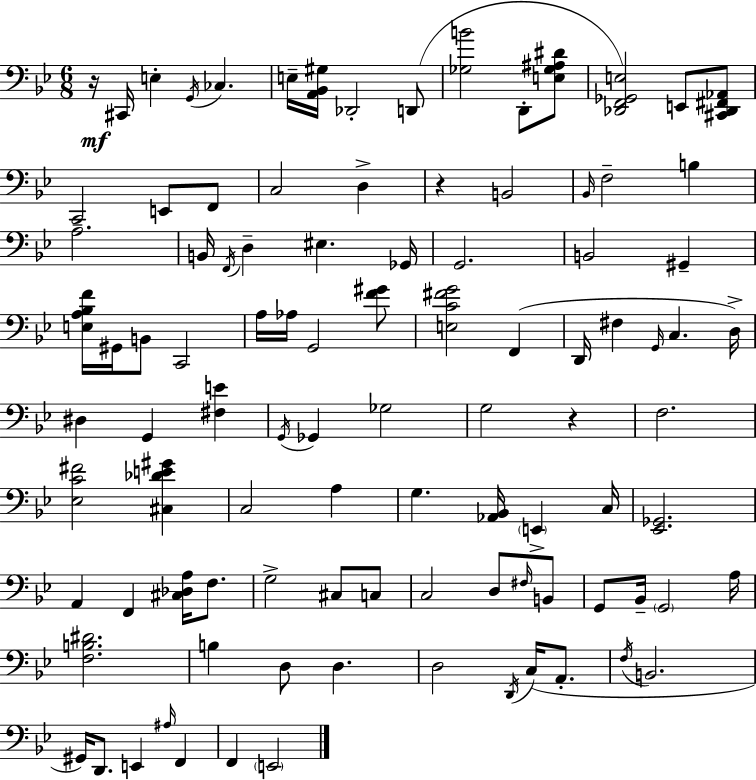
R/s C#2/s E3/q {G2/s} Cb3/q. E3/s [A2,Bb2,G#3]/s Db2/h D2/e [Gb3,B4]/h D2/e [E3,Gb3,A#3,D#4]/e [Db2,F2,Gb2,E3]/h E2/e [C#2,Db2,F#2,Ab2]/e C2/h E2/e F2/e C3/h D3/q R/q B2/h {Bb2/s} F3/h B3/q A3/h. B2/s {F2/s} D3/q E#3/q. Gb2/s G2/h. B2/h G#2/q [E3,A3,Bb3,F4]/s G#2/s B2/e C2/h A3/s Ab3/s G2/h [F4,G#4]/e [E3,C4,F#4,G4]/h F2/q D2/s F#3/q {G2/s} C3/q. D3/s D#3/q G2/q [F#3,E4]/q {G2/s} Gb2/q Gb3/h G3/h R/q F3/h. [Eb3,C4,F#4]/h [C#3,Db4,E4,G#4]/q C3/h A3/q G3/q. [Ab2,Bb2]/s E2/q C3/s [Eb2,Gb2]/h. A2/q F2/q [C#3,Db3,A3]/s F3/e. G3/h C#3/e C3/e C3/h D3/e {F#3/s} B2/e G2/e Bb2/s G2/h A3/s [F3,B3,D#4]/h. B3/q D3/e D3/q. D3/h {D2/s} C3/s A2/e. {F3/s} B2/h. G#2/s D2/e. E2/q {A#3/s} F2/q F2/q E2/h